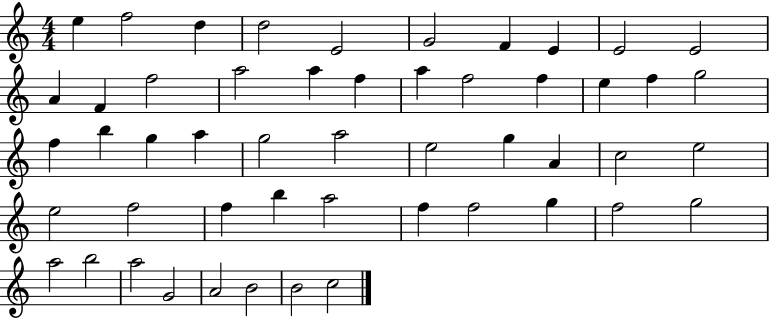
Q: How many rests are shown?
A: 0